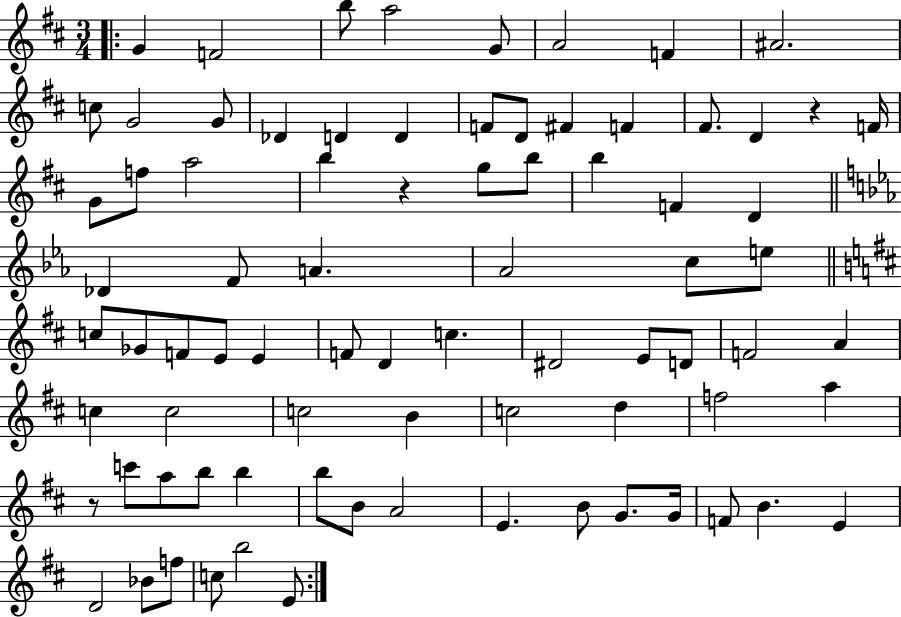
G4/q F4/h B5/e A5/h G4/e A4/h F4/q A#4/h. C5/e G4/h G4/e Db4/q D4/q D4/q F4/e D4/e F#4/q F4/q F#4/e. D4/q R/q F4/s G4/e F5/e A5/h B5/q R/q G5/e B5/e B5/q F4/q D4/q Db4/q F4/e A4/q. Ab4/h C5/e E5/e C5/e Gb4/e F4/e E4/e E4/q F4/e D4/q C5/q. D#4/h E4/e D4/e F4/h A4/q C5/q C5/h C5/h B4/q C5/h D5/q F5/h A5/q R/e C6/e A5/e B5/e B5/q B5/e B4/e A4/h E4/q. B4/e G4/e. G4/s F4/e B4/q. E4/q D4/h Bb4/e F5/e C5/e B5/h E4/e